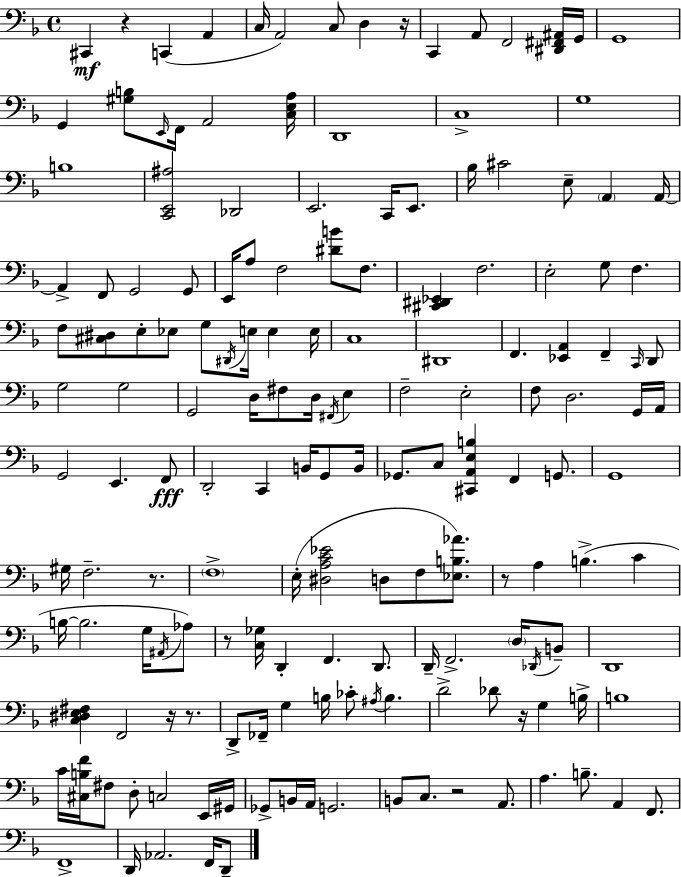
{
  \clef bass
  \time 4/4
  \defaultTimeSignature
  \key d \minor
  cis,4\mf r4 c,4( a,4 | c16 a,2) c8 d4 r16 | c,4 a,8 f,2 <dis, fis, ais,>16 g,16 | g,1 | \break g,4 <gis b>8 \grace { e,16 } f,16 a,2 <c e a>16 | d,1 | c1-> | g1 | \break b1 | <c, e, ais>2 des,2 | e,2. c,16 e,8. | bes16 cis'2 e8-- \parenthesize a,4 a,16~ | \break a,4-> f,8 g,2 g,8 | e,16 a8 f2 <dis' b'>8 f8. | <cis, dis, ees,>4 f2. | e2-. g8 f4. | \break f8 <cis dis>8 e8-. ees8 g8 \acciaccatura { dis,16 } e16 e4 e16 | c1 | dis,1 | f,4. <ees, a,>4 f,4-- \grace { c,16 } d,8 | \break g2 g2 | g,2 d16 fis8 d16 \acciaccatura { fis,16 } e4 | f2-- e2-. | f8 d2. g,16 a,16 | \break g,2 e,4. f,8\fff | d,2-. c,4 b,16 g,8 b,16 | ges,8. c8 <cis, a, e b>4 f,4 g,8. | g,1 | \break gis16 f2.-- r8. | \parenthesize f1-> | e16-.( <dis a c' ees'>2 d8 f8 <ees b aes'>8.) | r8 a4 b4.->( c'4 | \break b16~ b2. g16 \acciaccatura { ais,16 }) aes8 | r8 <c ges>16 d,4-. f,4. d,8. | d,16-- f,2.-> \parenthesize d16 \acciaccatura { des,16 } b,8-- | d,1 | \break <c dis e fis>4 f,2 r16 r8. | d,8-> fes,16-- g4 b16 ces'8-. \acciaccatura { ais16 } b4. | d'2-> des'8 r16 g4 b16-> | b1 | \break c'16 <cis b f'>16 fis8 d8-. c2 e,16 gis,16 | ges,8-> b,16 a,16 g,2. | b,8 c8. r2 a,8. | a4. b8.-- a,4 f,8. | \break f,1-> | d,16 aes,2. f,16 d,8-- | \bar "|."
}